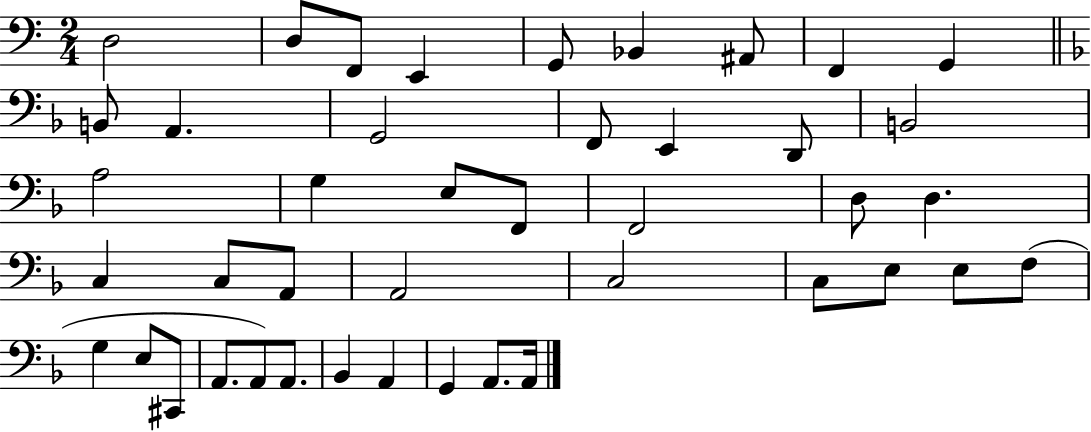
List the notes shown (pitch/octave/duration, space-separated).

D3/h D3/e F2/e E2/q G2/e Bb2/q A#2/e F2/q G2/q B2/e A2/q. G2/h F2/e E2/q D2/e B2/h A3/h G3/q E3/e F2/e F2/h D3/e D3/q. C3/q C3/e A2/e A2/h C3/h C3/e E3/e E3/e F3/e G3/q E3/e C#2/e A2/e. A2/e A2/e. Bb2/q A2/q G2/q A2/e. A2/s